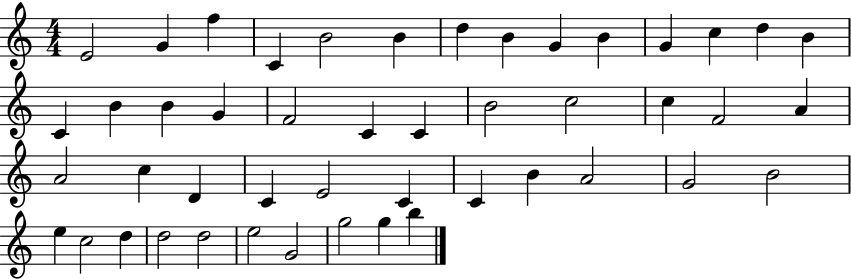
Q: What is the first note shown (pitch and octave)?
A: E4